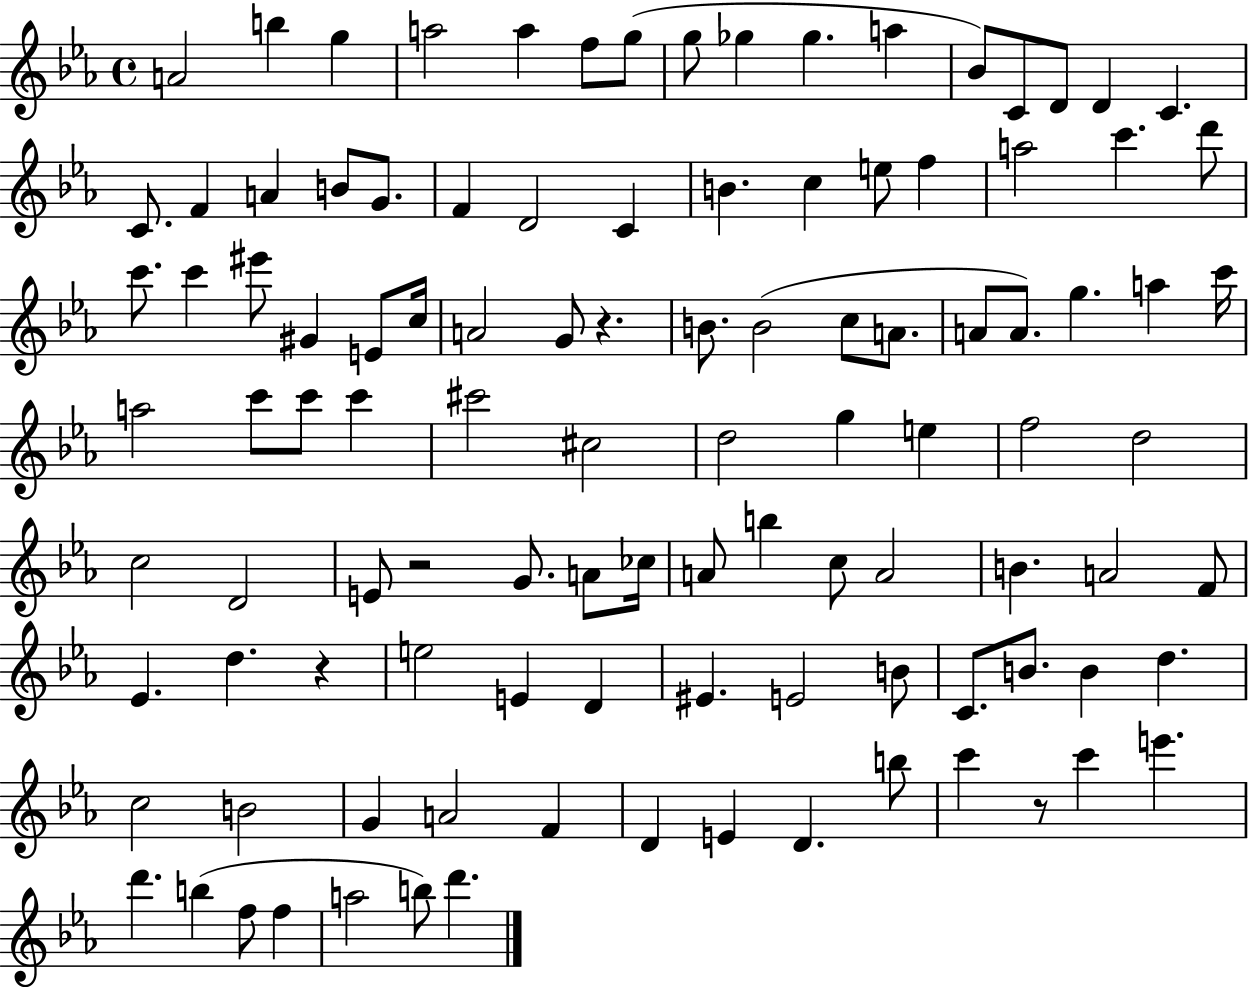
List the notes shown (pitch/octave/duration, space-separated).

A4/h B5/q G5/q A5/h A5/q F5/e G5/e G5/e Gb5/q Gb5/q. A5/q Bb4/e C4/e D4/e D4/q C4/q. C4/e. F4/q A4/q B4/e G4/e. F4/q D4/h C4/q B4/q. C5/q E5/e F5/q A5/h C6/q. D6/e C6/e. C6/q E#6/e G#4/q E4/e C5/s A4/h G4/e R/q. B4/e. B4/h C5/e A4/e. A4/e A4/e. G5/q. A5/q C6/s A5/h C6/e C6/e C6/q C#6/h C#5/h D5/h G5/q E5/q F5/h D5/h C5/h D4/h E4/e R/h G4/e. A4/e Cb5/s A4/e B5/q C5/e A4/h B4/q. A4/h F4/e Eb4/q. D5/q. R/q E5/h E4/q D4/q E#4/q. E4/h B4/e C4/e. B4/e. B4/q D5/q. C5/h B4/h G4/q A4/h F4/q D4/q E4/q D4/q. B5/e C6/q R/e C6/q E6/q. D6/q. B5/q F5/e F5/q A5/h B5/e D6/q.